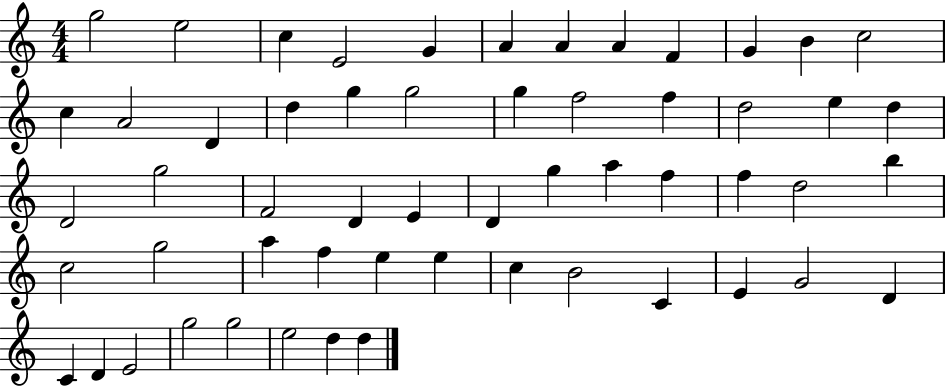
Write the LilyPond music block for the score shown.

{
  \clef treble
  \numericTimeSignature
  \time 4/4
  \key c \major
  g''2 e''2 | c''4 e'2 g'4 | a'4 a'4 a'4 f'4 | g'4 b'4 c''2 | \break c''4 a'2 d'4 | d''4 g''4 g''2 | g''4 f''2 f''4 | d''2 e''4 d''4 | \break d'2 g''2 | f'2 d'4 e'4 | d'4 g''4 a''4 f''4 | f''4 d''2 b''4 | \break c''2 g''2 | a''4 f''4 e''4 e''4 | c''4 b'2 c'4 | e'4 g'2 d'4 | \break c'4 d'4 e'2 | g''2 g''2 | e''2 d''4 d''4 | \bar "|."
}